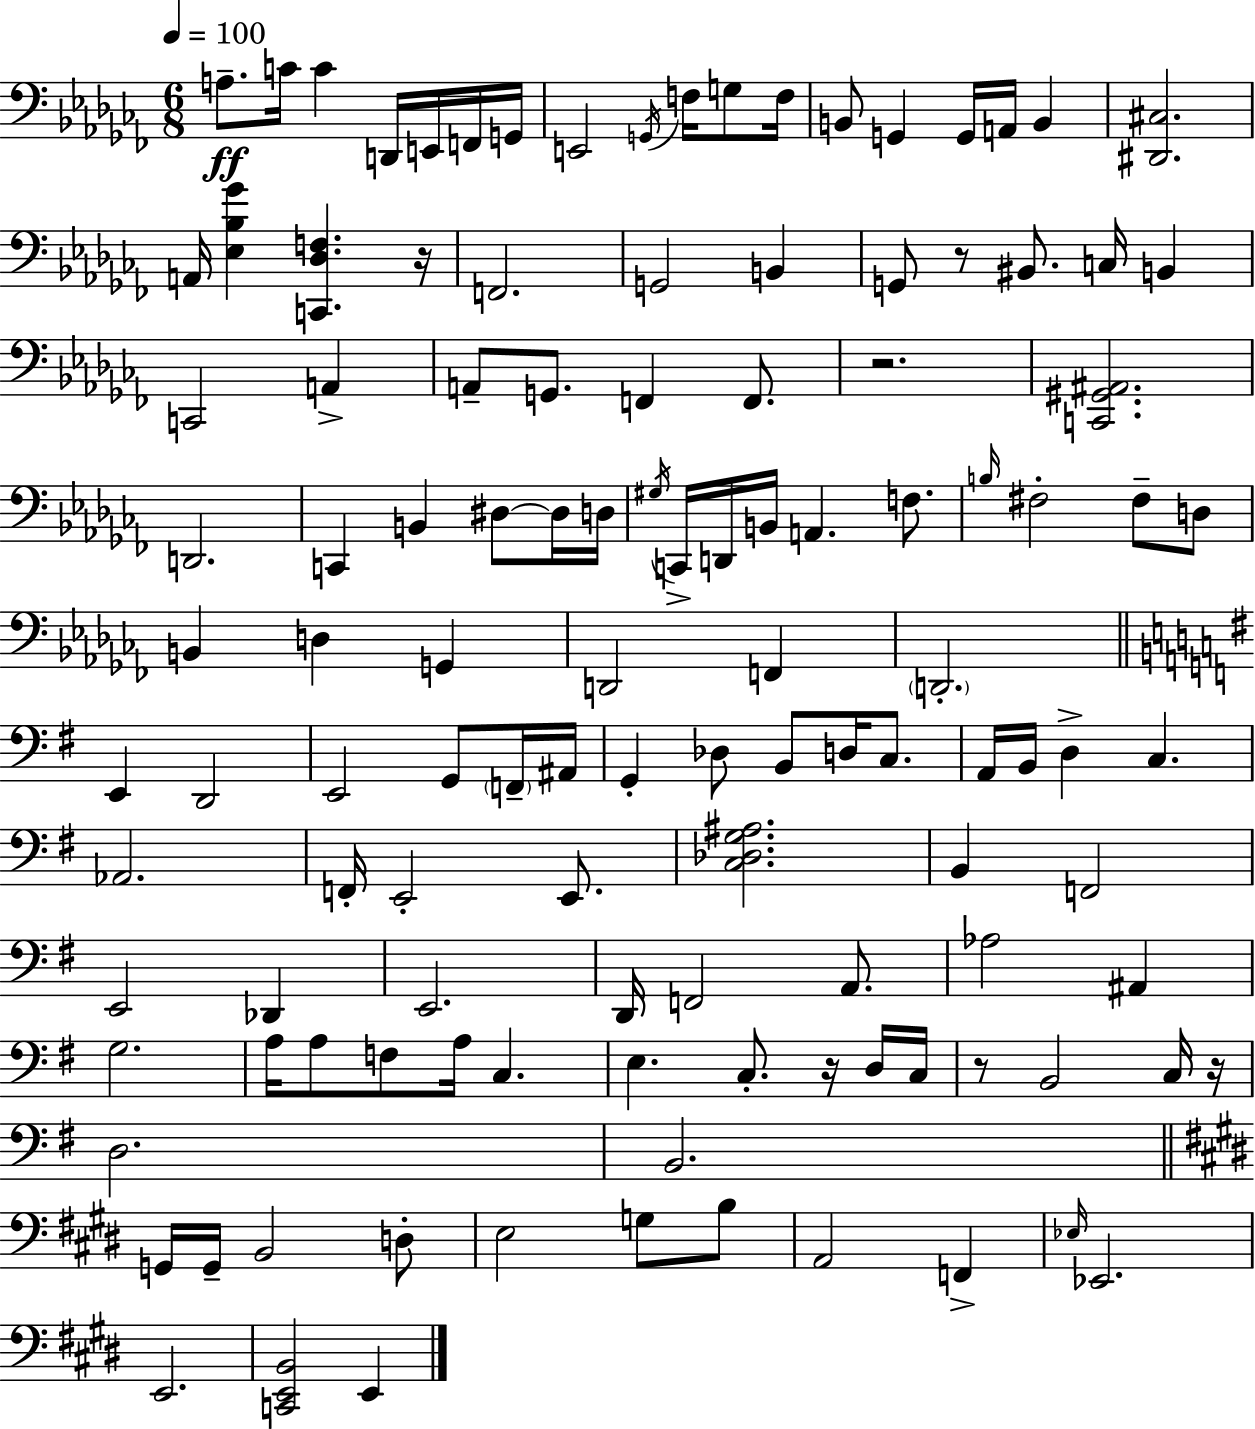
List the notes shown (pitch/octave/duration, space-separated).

A3/e. C4/s C4/q D2/s E2/s F2/s G2/s E2/h {G2/s} F3/s G3/e F3/s B2/e G2/q G2/s A2/s B2/q [D#2,C#3]/h. A2/s [Eb3,Bb3,Gb4]/q [C2,Db3,F3]/q. R/s F2/h. G2/h B2/q G2/e R/e B#2/e. C3/s B2/q C2/h A2/q A2/e G2/e. F2/q F2/e. R/h. [C2,G#2,A#2]/h. D2/h. C2/q B2/q D#3/e D#3/s D3/s {G#3/s} C2/s D2/s B2/s A2/q. F3/e. {B3/s} F#3/h F#3/e D3/e B2/q D3/q G2/q D2/h F2/q D2/h. E2/q D2/h E2/h G2/e F2/s A#2/s G2/q Db3/e B2/e D3/s C3/e. A2/s B2/s D3/q C3/q. Ab2/h. F2/s E2/h E2/e. [C3,Db3,G3,A#3]/h. B2/q F2/h E2/h Db2/q E2/h. D2/s F2/h A2/e. Ab3/h A#2/q G3/h. A3/s A3/e F3/e A3/s C3/q. E3/q. C3/e. R/s D3/s C3/s R/e B2/h C3/s R/s D3/h. B2/h. G2/s G2/s B2/h D3/e E3/h G3/e B3/e A2/h F2/q {Eb3/s} Eb2/h. E2/h. [C2,E2,B2]/h E2/q